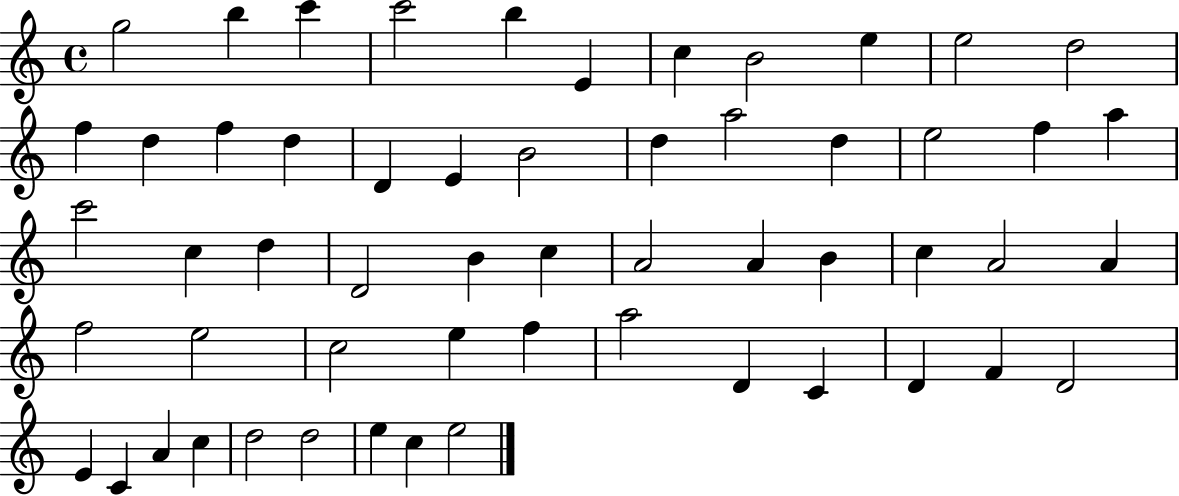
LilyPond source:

{
  \clef treble
  \time 4/4
  \defaultTimeSignature
  \key c \major
  g''2 b''4 c'''4 | c'''2 b''4 e'4 | c''4 b'2 e''4 | e''2 d''2 | \break f''4 d''4 f''4 d''4 | d'4 e'4 b'2 | d''4 a''2 d''4 | e''2 f''4 a''4 | \break c'''2 c''4 d''4 | d'2 b'4 c''4 | a'2 a'4 b'4 | c''4 a'2 a'4 | \break f''2 e''2 | c''2 e''4 f''4 | a''2 d'4 c'4 | d'4 f'4 d'2 | \break e'4 c'4 a'4 c''4 | d''2 d''2 | e''4 c''4 e''2 | \bar "|."
}